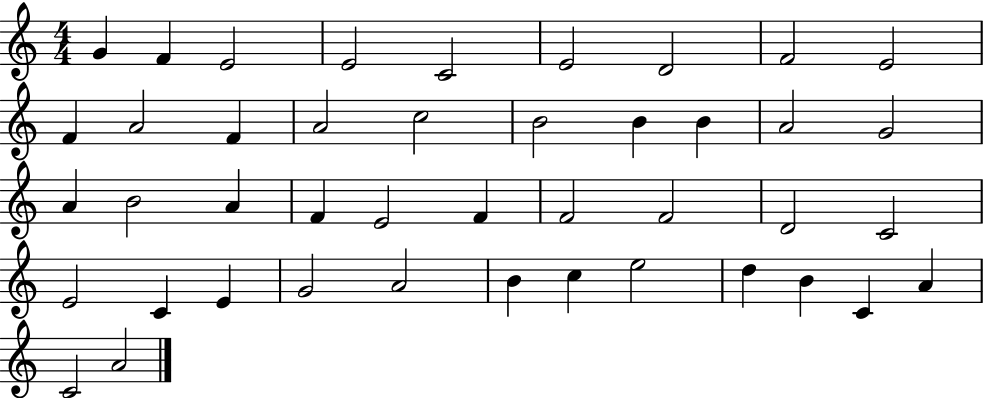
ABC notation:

X:1
T:
M:4/4
L:1/8
K:C
G2 F2 E4 | E4 C4 | E4 D4 | F4 E4 |
F2 A4 F2 | A4 c4 | B4 B2 B2 | A4 G4 |
A2 B4 A2 | F2 E4 F2 | F4 F4 | D4 C4 |
E4 C2 E2 | G4 A4 | B2 c2 e4 | d2 B2 C2 A2 |
C4 A4 |]